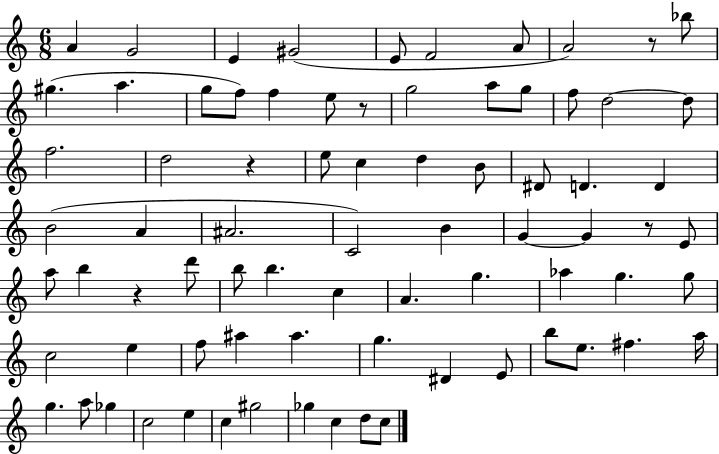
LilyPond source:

{
  \clef treble
  \numericTimeSignature
  \time 6/8
  \key c \major
  a'4 g'2 | e'4 gis'2( | e'8 f'2 a'8 | a'2) r8 bes''8 | \break gis''4.( a''4. | g''8 f''8) f''4 e''8 r8 | g''2 a''8 g''8 | f''8 d''2~ d''8 | \break f''2. | d''2 r4 | e''8 c''4 d''4 b'8 | dis'8 d'4. d'4 | \break b'2( a'4 | ais'2. | c'2) b'4 | g'4~ g'4 r8 e'8 | \break a''8 b''4 r4 d'''8 | b''8 b''4. c''4 | a'4. g''4. | aes''4 g''4. g''8 | \break c''2 e''4 | f''8 ais''4 ais''4. | g''4. dis'4 e'8 | b''8 e''8. fis''4. a''16 | \break g''4. a''8 ges''4 | c''2 e''4 | c''4 gis''2 | ges''4 c''4 d''8 c''8 | \break \bar "|."
}